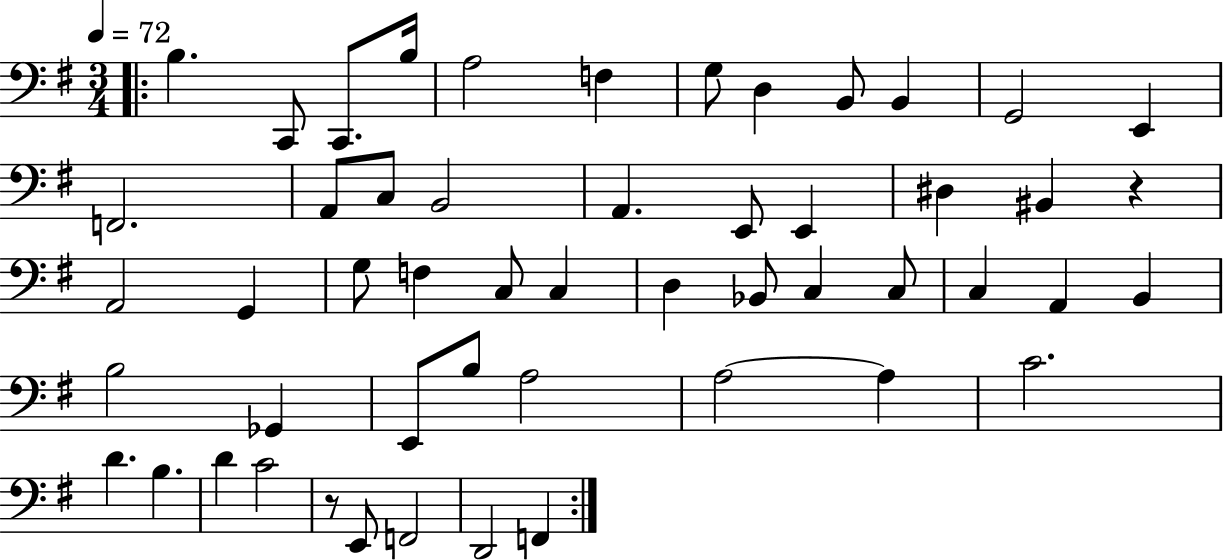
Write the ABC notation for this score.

X:1
T:
M:3/4
L:1/8
Q:1/4=72
K:G clef=bass
|: B,3 C,, C,,3/2 B,/2 | A,4 =F,2 | G, D,2 B,, B,,2 | G,,4 E,,2 |
=F,,6 | A,, C, B,,4 | A,,3 E,, E,,2 | ^D,2 ^B,,2 z2 |
A,,4 G,,2 | G, =F,2 C, C,2 | D,2 _B,, C,2 C, | C,2 A,,2 B,,2 |
B,4 _G,,2 | E,, B, A,4 | A,4- A,2 | C6 |
D3 B,3 | D2 C4 | z E,, =F,,4 | D,,4 =F,,2 :|